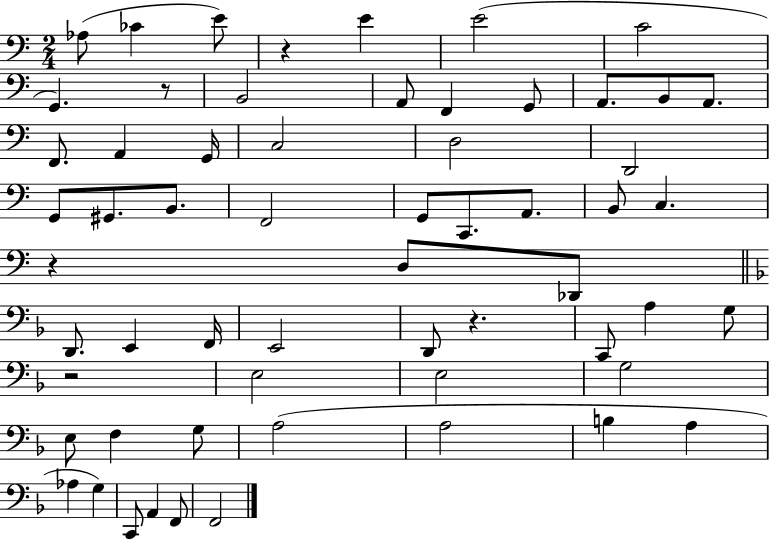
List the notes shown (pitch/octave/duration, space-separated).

Ab3/e Cb4/q E4/e R/q E4/q E4/h C4/h G2/q. R/e B2/h A2/e F2/q G2/e A2/e. B2/e A2/e. F2/e. A2/q G2/s C3/h D3/h D2/h G2/e G#2/e. B2/e. F2/h G2/e C2/e. A2/e. B2/e C3/q. R/q D3/e Db2/e D2/e. E2/q F2/s E2/h D2/e R/q. C2/e A3/q G3/e R/h E3/h E3/h G3/h E3/e F3/q G3/e A3/h A3/h B3/q A3/q Ab3/q G3/q C2/e A2/q F2/e F2/h